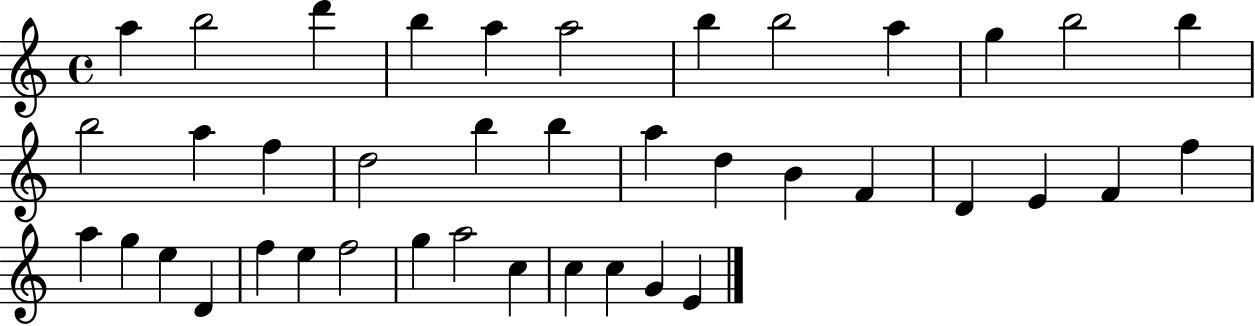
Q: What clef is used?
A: treble